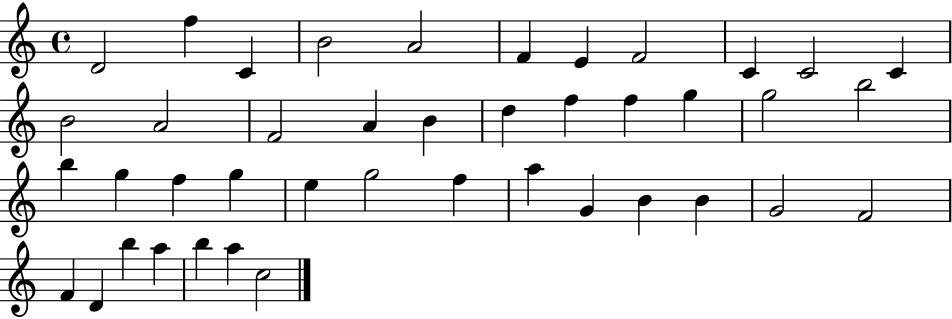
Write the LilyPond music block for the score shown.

{
  \clef treble
  \time 4/4
  \defaultTimeSignature
  \key c \major
  d'2 f''4 c'4 | b'2 a'2 | f'4 e'4 f'2 | c'4 c'2 c'4 | \break b'2 a'2 | f'2 a'4 b'4 | d''4 f''4 f''4 g''4 | g''2 b''2 | \break b''4 g''4 f''4 g''4 | e''4 g''2 f''4 | a''4 g'4 b'4 b'4 | g'2 f'2 | \break f'4 d'4 b''4 a''4 | b''4 a''4 c''2 | \bar "|."
}